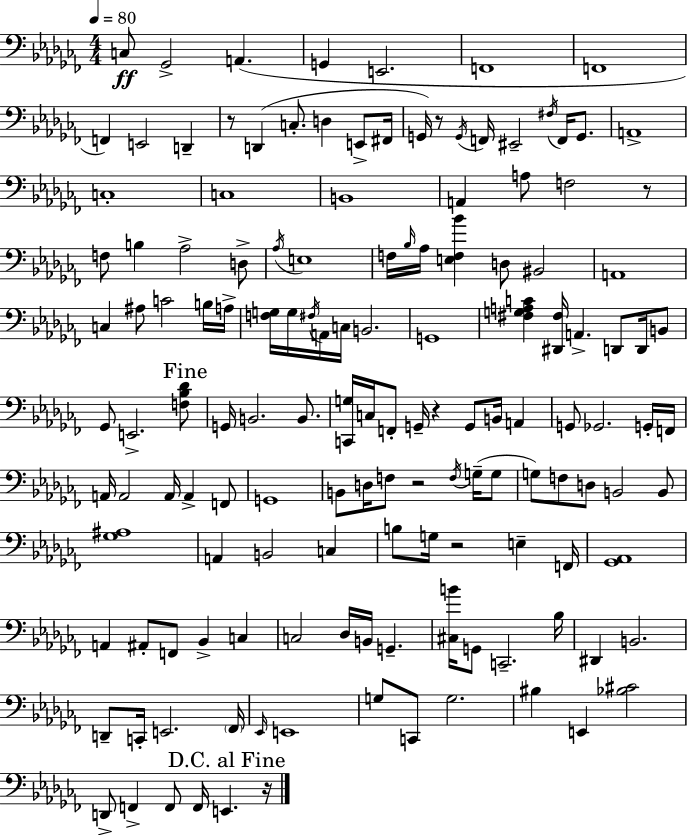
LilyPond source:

{
  \clef bass
  \numericTimeSignature
  \time 4/4
  \key aes \minor
  \tempo 4 = 80
  c8\ff ges,2-> a,4.( | g,4 e,2. | f,1 | f,1 | \break f,4) e,2 d,4-- | r8 d,4( c8.-. d4 e,8-> fis,16 | g,16) r8 \acciaccatura { g,16 } f,16 eis,2-- \acciaccatura { fis16 } f,16 g,8. | a,1-> | \break c1-. | c1 | b,1 | a,4 a8 f2 r8 | \break f8 b4 aes2-> d8-> | \acciaccatura { aes16 } e1 | f16 \grace { bes16 } aes16 <e f bes'>4 d8 bis,2 | a,1 | \break c4 ais8 c'2 b16 a16-> | <f g>16 g16 \acciaccatura { fis16 } a,16 c16 b,2. | g,1 | <fis g a c'>4 <dis, fis>16 a,4.-> d,8 d,16 b,8 | \break ges,8 e,2.-> <f bes des'>8 | \once \override Score.RehearsalMark.break-visibility = #begin-of-line-invisible \once \override Score.RehearsalMark.self-alignment-X = #RIGHT \mark "Fine" g,16 b,2. b,8. | <c, g>16 c16 f,8-. g,16-- r4 g,8 b,16 a,4 | g,8 ges,2. g,16-. f,16 | \break a,16 a,2 a,16 a,4-> f,8 | g,1 | b,8 d16 f8 r2 \acciaccatura { f16 }( g16-- g8 | g8) f8 d8 b,2 b,8 | \break <ges ais>1 | a,4 b,2 c4 | b8 g16 r2 e4-- f,16 | <ges, aes,>1 | \break a,4 ais,8-. f,8 bes,4-> c4 | c2 des16 b,16 g,4.-- | <cis b'>16 g,8 c,2.-- bes16 | dis,4 b,2. | \break d,8-- c,16-. e,2. \parenthesize fes,16 | \grace { ees,16 } e,1 | g8 c,8 g2. | bis4 e,4 <bes cis'>2 | \break d,8-> f,4-> f,8 f,16 e,4. r16 | \once \override Score.RehearsalMark.break-visibility = #begin-of-line-invisible \once \override Score.RehearsalMark.self-alignment-X = #RIGHT \mark "D.C. al Fine" \bar "|."
}